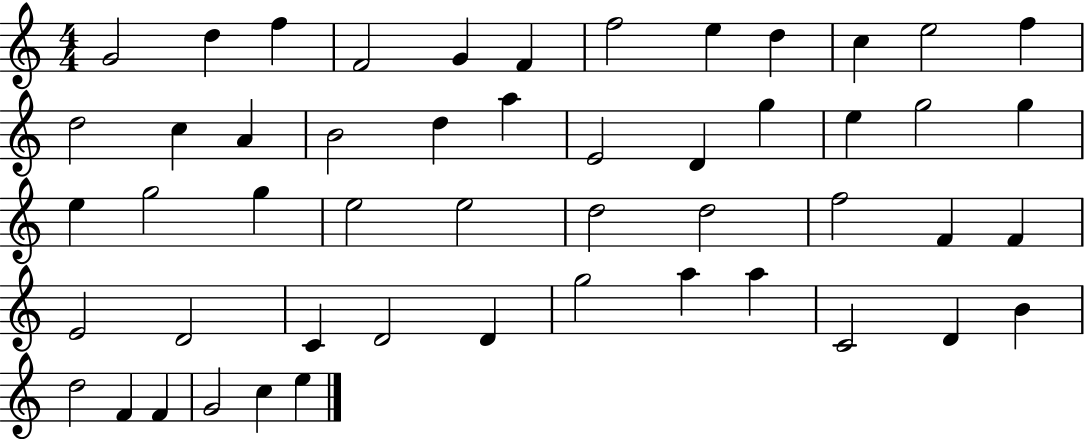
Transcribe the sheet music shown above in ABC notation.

X:1
T:
M:4/4
L:1/8
K:C
G4 d2 f2 | F4 G2 F2 | f4 e2 d2 | c2 e4 f2 |
d4 c2 A2 | B4 d2 a2 | E4 D2 g2 | e2 g4 g2 |
e2 g4 g2 | e4 e4 | d4 d4 | f4 F2 F2 |
E4 D4 | C2 D4 D2 | g4 a2 a2 | C4 D2 B2 |
d4 F2 F2 | G4 c2 e2 |]